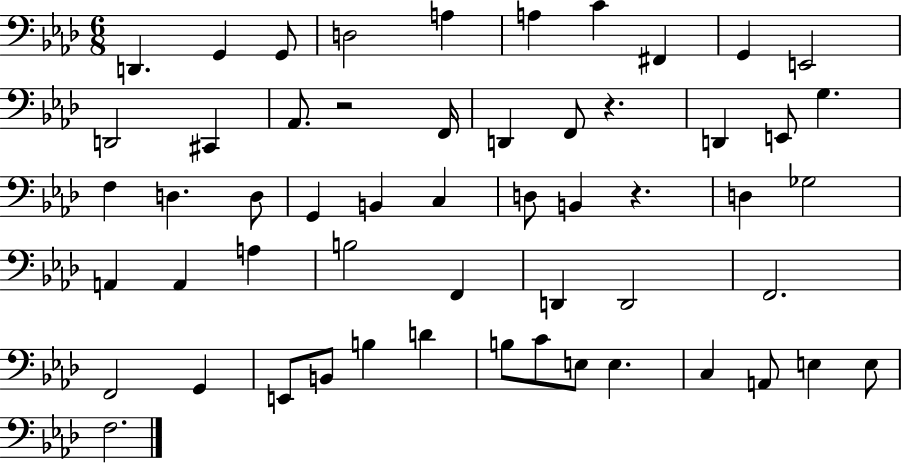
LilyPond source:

{
  \clef bass
  \numericTimeSignature
  \time 6/8
  \key aes \major
  d,4. g,4 g,8 | d2 a4 | a4 c'4 fis,4 | g,4 e,2 | \break d,2 cis,4 | aes,8. r2 f,16 | d,4 f,8 r4. | d,4 e,8 g4. | \break f4 d4. d8 | g,4 b,4 c4 | d8 b,4 r4. | d4 ges2 | \break a,4 a,4 a4 | b2 f,4 | d,4 d,2 | f,2. | \break f,2 g,4 | e,8 b,8 b4 d'4 | b8 c'8 e8 e4. | c4 a,8 e4 e8 | \break f2. | \bar "|."
}